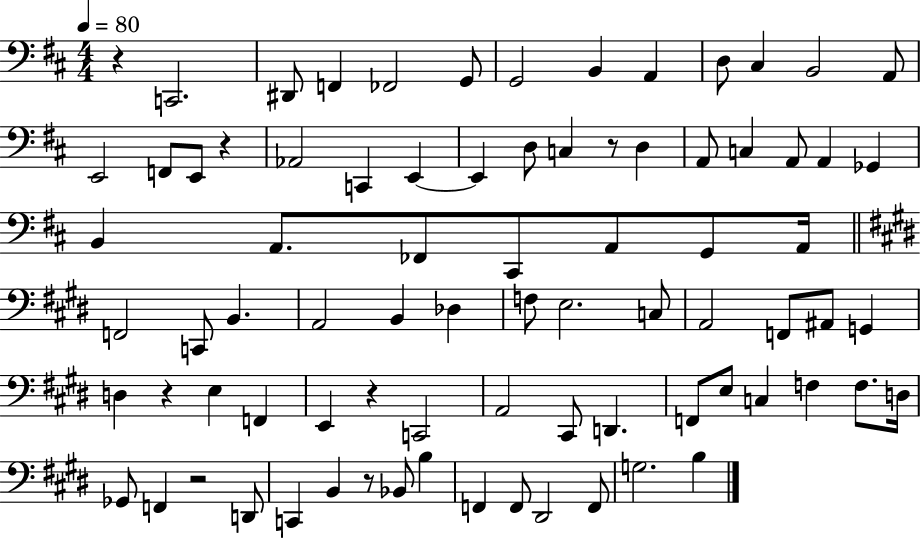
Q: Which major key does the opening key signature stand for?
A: D major